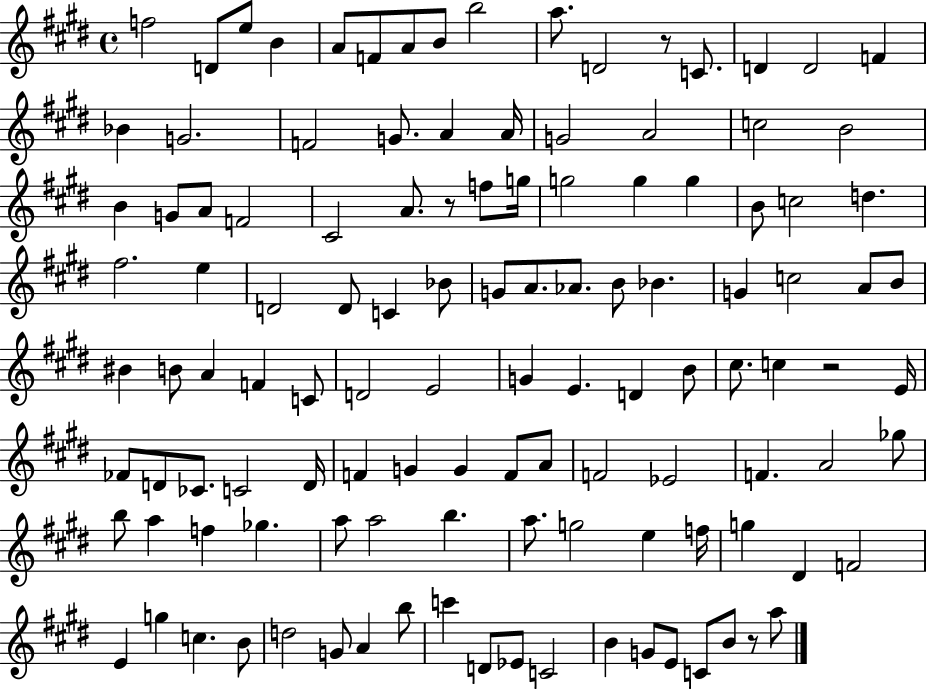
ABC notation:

X:1
T:
M:C
L:1/8
K:E
=f4 =D e B2 | A =F A B b4 | a3/2 =D4 z =C3/2 | =D2 =D4 =F2 |
_B2 =G6 | =F4 =G3/2 A2 A/2 | =G4 A4 | =c4 B4 |
B2 =G A =F4 | C4 A3/2 z =f =g/2 | =g4 =g2 =g2 | B =c4 =d3 |
f6 e2 | =D4 =D =C2 _B | =G A3/2 _A3/2 B _B3 | =G2 =c4 A B |
^B2 =B A2 =F2 =C | =D4 E4 | =G2 E3 =D2 B | c3/2 =c2 z4 E/2 |
_F =D _C3/2 =C4 =D/2 | =F2 =G2 =G2 =F A | =F4 _E4 | =F3 A4 _g |
b a2 =f2 _g3 | a a4 b3 | a3/2 =g4 e2 =f/2 | =g2 D2 =F4 |
E2 =g2 =c3 B | =d4 =G A2 b | =c'2 =D _E =C4 | B2 =G E =C B z a |]